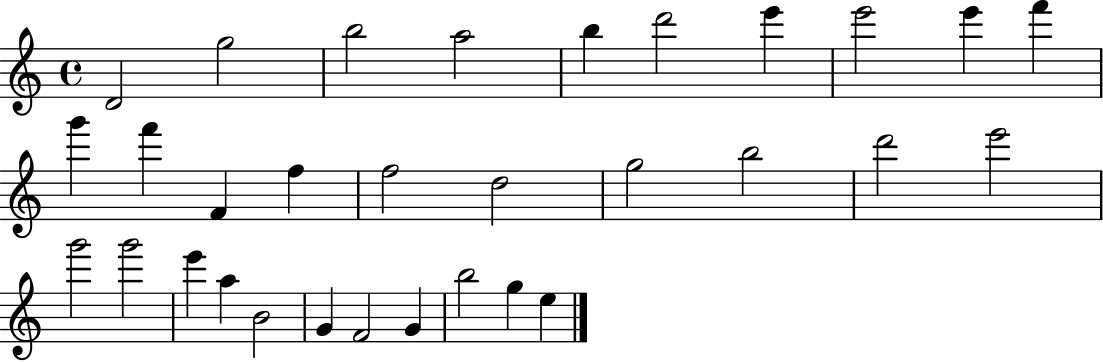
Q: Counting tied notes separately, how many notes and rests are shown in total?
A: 31